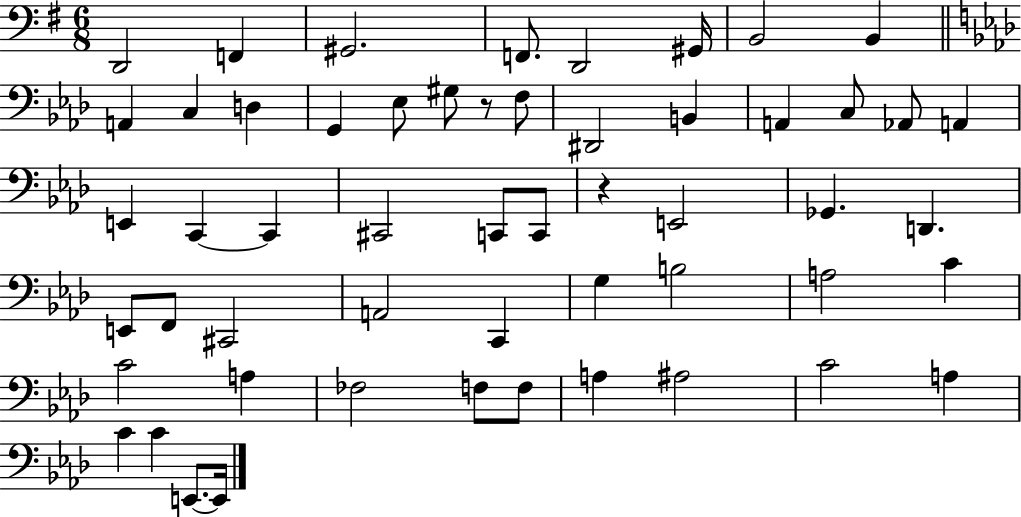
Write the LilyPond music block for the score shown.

{
  \clef bass
  \numericTimeSignature
  \time 6/8
  \key g \major
  d,2 f,4 | gis,2. | f,8. d,2 gis,16 | b,2 b,4 | \break \bar "||" \break \key aes \major a,4 c4 d4 | g,4 ees8 gis8 r8 f8 | dis,2 b,4 | a,4 c8 aes,8 a,4 | \break e,4 c,4~ c,4 | cis,2 c,8 c,8 | r4 e,2 | ges,4. d,4. | \break e,8 f,8 cis,2 | a,2 c,4 | g4 b2 | a2 c'4 | \break c'2 a4 | fes2 f8 f8 | a4 ais2 | c'2 a4 | \break c'4 c'4 e,8.~ e,16 | \bar "|."
}